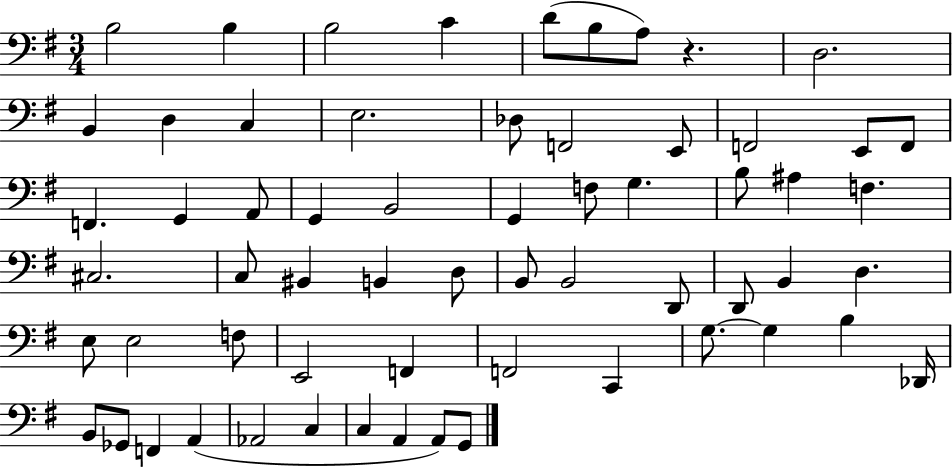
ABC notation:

X:1
T:
M:3/4
L:1/8
K:G clef=bass
B,4 B,2 | B,4 C2 | (D B, A,) z3 | D,6 |
B,,2 D,2 C,2 | E,6 | _D, =F,,4 E,, | =F,,4 E,, =F,, |
=F,,3 G,,2 A,, | G,,2 B,,4 | G,,2 =F, G,3 | B, ^A,2 =F,3 |
^C,6 | C, ^B,,2 =B,,2 D, | B,, B,,4 D,, | D,, B,,2 D,3 |
E, E,4 =F, | E,,4 =F,,2 | =F,,4 C,,2 | G,3/2- G,2 B,2 _D,,/2 |
B,, _G,, =F,,2 (A,,2 | _A,,4 C,2 | C,2 A,,2 A,,) G,, |]